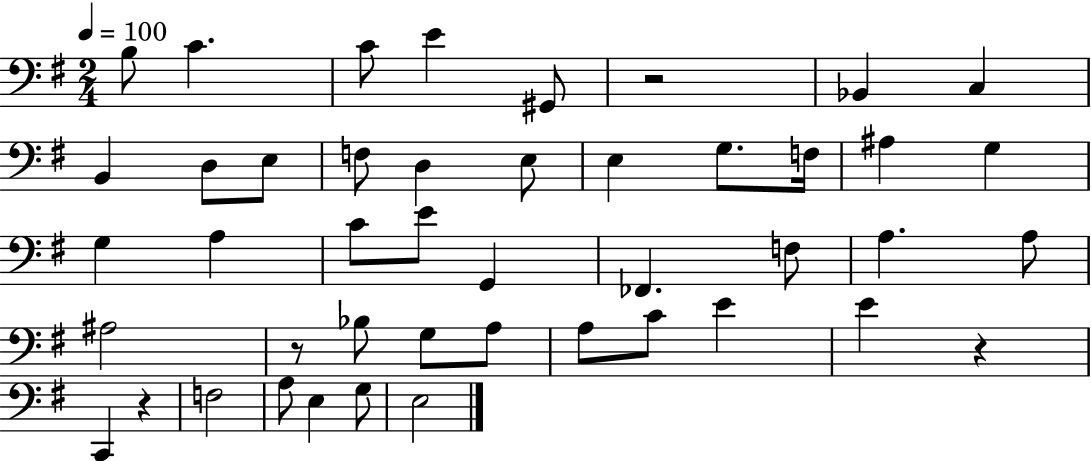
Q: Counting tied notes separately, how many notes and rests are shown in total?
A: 45